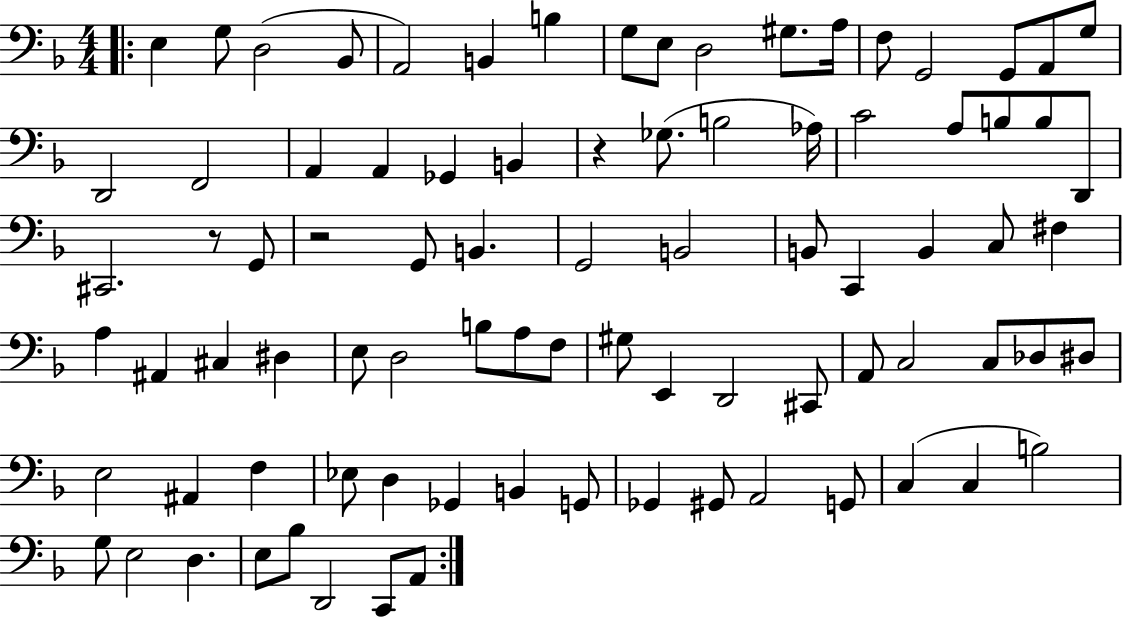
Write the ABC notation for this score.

X:1
T:
M:4/4
L:1/8
K:F clef=bass
|: E,2 G, (D,4 B,, | A,,4) =B,,2 =B,2 | G, E, D,4 ^G,3/2 A,/2 | F, G,,4 G,, A,, G, |
D,,4 F,,4 | A,,2 A,,2 _G,,2 =B,,2 | z2 (_G,3/2 =B,4 _A,/2) | C4 A, =B, =B, D,, |
^C,,6 z G,, | z4 G,, =B,,3 | G,,4 =B,,4 | =B,, C,,2 =B,,2 C, ^F,2 |
A,2 ^A,,2 ^C,2 ^D,2 | E, D,4 =B, A, F, | ^G, E,,2 D,,4 ^C,, | A,, C,4 C, _D, ^D, |
E,4 ^A,,2 F,2 | _E, D,2 _G,,2 =B,,2 =G,, | _G,,2 ^G,, A,,4 =G,, | (C,2 C,2 =B,4) |
G, E,4 D,3 | E, B, D,,4 C,, A,, :|